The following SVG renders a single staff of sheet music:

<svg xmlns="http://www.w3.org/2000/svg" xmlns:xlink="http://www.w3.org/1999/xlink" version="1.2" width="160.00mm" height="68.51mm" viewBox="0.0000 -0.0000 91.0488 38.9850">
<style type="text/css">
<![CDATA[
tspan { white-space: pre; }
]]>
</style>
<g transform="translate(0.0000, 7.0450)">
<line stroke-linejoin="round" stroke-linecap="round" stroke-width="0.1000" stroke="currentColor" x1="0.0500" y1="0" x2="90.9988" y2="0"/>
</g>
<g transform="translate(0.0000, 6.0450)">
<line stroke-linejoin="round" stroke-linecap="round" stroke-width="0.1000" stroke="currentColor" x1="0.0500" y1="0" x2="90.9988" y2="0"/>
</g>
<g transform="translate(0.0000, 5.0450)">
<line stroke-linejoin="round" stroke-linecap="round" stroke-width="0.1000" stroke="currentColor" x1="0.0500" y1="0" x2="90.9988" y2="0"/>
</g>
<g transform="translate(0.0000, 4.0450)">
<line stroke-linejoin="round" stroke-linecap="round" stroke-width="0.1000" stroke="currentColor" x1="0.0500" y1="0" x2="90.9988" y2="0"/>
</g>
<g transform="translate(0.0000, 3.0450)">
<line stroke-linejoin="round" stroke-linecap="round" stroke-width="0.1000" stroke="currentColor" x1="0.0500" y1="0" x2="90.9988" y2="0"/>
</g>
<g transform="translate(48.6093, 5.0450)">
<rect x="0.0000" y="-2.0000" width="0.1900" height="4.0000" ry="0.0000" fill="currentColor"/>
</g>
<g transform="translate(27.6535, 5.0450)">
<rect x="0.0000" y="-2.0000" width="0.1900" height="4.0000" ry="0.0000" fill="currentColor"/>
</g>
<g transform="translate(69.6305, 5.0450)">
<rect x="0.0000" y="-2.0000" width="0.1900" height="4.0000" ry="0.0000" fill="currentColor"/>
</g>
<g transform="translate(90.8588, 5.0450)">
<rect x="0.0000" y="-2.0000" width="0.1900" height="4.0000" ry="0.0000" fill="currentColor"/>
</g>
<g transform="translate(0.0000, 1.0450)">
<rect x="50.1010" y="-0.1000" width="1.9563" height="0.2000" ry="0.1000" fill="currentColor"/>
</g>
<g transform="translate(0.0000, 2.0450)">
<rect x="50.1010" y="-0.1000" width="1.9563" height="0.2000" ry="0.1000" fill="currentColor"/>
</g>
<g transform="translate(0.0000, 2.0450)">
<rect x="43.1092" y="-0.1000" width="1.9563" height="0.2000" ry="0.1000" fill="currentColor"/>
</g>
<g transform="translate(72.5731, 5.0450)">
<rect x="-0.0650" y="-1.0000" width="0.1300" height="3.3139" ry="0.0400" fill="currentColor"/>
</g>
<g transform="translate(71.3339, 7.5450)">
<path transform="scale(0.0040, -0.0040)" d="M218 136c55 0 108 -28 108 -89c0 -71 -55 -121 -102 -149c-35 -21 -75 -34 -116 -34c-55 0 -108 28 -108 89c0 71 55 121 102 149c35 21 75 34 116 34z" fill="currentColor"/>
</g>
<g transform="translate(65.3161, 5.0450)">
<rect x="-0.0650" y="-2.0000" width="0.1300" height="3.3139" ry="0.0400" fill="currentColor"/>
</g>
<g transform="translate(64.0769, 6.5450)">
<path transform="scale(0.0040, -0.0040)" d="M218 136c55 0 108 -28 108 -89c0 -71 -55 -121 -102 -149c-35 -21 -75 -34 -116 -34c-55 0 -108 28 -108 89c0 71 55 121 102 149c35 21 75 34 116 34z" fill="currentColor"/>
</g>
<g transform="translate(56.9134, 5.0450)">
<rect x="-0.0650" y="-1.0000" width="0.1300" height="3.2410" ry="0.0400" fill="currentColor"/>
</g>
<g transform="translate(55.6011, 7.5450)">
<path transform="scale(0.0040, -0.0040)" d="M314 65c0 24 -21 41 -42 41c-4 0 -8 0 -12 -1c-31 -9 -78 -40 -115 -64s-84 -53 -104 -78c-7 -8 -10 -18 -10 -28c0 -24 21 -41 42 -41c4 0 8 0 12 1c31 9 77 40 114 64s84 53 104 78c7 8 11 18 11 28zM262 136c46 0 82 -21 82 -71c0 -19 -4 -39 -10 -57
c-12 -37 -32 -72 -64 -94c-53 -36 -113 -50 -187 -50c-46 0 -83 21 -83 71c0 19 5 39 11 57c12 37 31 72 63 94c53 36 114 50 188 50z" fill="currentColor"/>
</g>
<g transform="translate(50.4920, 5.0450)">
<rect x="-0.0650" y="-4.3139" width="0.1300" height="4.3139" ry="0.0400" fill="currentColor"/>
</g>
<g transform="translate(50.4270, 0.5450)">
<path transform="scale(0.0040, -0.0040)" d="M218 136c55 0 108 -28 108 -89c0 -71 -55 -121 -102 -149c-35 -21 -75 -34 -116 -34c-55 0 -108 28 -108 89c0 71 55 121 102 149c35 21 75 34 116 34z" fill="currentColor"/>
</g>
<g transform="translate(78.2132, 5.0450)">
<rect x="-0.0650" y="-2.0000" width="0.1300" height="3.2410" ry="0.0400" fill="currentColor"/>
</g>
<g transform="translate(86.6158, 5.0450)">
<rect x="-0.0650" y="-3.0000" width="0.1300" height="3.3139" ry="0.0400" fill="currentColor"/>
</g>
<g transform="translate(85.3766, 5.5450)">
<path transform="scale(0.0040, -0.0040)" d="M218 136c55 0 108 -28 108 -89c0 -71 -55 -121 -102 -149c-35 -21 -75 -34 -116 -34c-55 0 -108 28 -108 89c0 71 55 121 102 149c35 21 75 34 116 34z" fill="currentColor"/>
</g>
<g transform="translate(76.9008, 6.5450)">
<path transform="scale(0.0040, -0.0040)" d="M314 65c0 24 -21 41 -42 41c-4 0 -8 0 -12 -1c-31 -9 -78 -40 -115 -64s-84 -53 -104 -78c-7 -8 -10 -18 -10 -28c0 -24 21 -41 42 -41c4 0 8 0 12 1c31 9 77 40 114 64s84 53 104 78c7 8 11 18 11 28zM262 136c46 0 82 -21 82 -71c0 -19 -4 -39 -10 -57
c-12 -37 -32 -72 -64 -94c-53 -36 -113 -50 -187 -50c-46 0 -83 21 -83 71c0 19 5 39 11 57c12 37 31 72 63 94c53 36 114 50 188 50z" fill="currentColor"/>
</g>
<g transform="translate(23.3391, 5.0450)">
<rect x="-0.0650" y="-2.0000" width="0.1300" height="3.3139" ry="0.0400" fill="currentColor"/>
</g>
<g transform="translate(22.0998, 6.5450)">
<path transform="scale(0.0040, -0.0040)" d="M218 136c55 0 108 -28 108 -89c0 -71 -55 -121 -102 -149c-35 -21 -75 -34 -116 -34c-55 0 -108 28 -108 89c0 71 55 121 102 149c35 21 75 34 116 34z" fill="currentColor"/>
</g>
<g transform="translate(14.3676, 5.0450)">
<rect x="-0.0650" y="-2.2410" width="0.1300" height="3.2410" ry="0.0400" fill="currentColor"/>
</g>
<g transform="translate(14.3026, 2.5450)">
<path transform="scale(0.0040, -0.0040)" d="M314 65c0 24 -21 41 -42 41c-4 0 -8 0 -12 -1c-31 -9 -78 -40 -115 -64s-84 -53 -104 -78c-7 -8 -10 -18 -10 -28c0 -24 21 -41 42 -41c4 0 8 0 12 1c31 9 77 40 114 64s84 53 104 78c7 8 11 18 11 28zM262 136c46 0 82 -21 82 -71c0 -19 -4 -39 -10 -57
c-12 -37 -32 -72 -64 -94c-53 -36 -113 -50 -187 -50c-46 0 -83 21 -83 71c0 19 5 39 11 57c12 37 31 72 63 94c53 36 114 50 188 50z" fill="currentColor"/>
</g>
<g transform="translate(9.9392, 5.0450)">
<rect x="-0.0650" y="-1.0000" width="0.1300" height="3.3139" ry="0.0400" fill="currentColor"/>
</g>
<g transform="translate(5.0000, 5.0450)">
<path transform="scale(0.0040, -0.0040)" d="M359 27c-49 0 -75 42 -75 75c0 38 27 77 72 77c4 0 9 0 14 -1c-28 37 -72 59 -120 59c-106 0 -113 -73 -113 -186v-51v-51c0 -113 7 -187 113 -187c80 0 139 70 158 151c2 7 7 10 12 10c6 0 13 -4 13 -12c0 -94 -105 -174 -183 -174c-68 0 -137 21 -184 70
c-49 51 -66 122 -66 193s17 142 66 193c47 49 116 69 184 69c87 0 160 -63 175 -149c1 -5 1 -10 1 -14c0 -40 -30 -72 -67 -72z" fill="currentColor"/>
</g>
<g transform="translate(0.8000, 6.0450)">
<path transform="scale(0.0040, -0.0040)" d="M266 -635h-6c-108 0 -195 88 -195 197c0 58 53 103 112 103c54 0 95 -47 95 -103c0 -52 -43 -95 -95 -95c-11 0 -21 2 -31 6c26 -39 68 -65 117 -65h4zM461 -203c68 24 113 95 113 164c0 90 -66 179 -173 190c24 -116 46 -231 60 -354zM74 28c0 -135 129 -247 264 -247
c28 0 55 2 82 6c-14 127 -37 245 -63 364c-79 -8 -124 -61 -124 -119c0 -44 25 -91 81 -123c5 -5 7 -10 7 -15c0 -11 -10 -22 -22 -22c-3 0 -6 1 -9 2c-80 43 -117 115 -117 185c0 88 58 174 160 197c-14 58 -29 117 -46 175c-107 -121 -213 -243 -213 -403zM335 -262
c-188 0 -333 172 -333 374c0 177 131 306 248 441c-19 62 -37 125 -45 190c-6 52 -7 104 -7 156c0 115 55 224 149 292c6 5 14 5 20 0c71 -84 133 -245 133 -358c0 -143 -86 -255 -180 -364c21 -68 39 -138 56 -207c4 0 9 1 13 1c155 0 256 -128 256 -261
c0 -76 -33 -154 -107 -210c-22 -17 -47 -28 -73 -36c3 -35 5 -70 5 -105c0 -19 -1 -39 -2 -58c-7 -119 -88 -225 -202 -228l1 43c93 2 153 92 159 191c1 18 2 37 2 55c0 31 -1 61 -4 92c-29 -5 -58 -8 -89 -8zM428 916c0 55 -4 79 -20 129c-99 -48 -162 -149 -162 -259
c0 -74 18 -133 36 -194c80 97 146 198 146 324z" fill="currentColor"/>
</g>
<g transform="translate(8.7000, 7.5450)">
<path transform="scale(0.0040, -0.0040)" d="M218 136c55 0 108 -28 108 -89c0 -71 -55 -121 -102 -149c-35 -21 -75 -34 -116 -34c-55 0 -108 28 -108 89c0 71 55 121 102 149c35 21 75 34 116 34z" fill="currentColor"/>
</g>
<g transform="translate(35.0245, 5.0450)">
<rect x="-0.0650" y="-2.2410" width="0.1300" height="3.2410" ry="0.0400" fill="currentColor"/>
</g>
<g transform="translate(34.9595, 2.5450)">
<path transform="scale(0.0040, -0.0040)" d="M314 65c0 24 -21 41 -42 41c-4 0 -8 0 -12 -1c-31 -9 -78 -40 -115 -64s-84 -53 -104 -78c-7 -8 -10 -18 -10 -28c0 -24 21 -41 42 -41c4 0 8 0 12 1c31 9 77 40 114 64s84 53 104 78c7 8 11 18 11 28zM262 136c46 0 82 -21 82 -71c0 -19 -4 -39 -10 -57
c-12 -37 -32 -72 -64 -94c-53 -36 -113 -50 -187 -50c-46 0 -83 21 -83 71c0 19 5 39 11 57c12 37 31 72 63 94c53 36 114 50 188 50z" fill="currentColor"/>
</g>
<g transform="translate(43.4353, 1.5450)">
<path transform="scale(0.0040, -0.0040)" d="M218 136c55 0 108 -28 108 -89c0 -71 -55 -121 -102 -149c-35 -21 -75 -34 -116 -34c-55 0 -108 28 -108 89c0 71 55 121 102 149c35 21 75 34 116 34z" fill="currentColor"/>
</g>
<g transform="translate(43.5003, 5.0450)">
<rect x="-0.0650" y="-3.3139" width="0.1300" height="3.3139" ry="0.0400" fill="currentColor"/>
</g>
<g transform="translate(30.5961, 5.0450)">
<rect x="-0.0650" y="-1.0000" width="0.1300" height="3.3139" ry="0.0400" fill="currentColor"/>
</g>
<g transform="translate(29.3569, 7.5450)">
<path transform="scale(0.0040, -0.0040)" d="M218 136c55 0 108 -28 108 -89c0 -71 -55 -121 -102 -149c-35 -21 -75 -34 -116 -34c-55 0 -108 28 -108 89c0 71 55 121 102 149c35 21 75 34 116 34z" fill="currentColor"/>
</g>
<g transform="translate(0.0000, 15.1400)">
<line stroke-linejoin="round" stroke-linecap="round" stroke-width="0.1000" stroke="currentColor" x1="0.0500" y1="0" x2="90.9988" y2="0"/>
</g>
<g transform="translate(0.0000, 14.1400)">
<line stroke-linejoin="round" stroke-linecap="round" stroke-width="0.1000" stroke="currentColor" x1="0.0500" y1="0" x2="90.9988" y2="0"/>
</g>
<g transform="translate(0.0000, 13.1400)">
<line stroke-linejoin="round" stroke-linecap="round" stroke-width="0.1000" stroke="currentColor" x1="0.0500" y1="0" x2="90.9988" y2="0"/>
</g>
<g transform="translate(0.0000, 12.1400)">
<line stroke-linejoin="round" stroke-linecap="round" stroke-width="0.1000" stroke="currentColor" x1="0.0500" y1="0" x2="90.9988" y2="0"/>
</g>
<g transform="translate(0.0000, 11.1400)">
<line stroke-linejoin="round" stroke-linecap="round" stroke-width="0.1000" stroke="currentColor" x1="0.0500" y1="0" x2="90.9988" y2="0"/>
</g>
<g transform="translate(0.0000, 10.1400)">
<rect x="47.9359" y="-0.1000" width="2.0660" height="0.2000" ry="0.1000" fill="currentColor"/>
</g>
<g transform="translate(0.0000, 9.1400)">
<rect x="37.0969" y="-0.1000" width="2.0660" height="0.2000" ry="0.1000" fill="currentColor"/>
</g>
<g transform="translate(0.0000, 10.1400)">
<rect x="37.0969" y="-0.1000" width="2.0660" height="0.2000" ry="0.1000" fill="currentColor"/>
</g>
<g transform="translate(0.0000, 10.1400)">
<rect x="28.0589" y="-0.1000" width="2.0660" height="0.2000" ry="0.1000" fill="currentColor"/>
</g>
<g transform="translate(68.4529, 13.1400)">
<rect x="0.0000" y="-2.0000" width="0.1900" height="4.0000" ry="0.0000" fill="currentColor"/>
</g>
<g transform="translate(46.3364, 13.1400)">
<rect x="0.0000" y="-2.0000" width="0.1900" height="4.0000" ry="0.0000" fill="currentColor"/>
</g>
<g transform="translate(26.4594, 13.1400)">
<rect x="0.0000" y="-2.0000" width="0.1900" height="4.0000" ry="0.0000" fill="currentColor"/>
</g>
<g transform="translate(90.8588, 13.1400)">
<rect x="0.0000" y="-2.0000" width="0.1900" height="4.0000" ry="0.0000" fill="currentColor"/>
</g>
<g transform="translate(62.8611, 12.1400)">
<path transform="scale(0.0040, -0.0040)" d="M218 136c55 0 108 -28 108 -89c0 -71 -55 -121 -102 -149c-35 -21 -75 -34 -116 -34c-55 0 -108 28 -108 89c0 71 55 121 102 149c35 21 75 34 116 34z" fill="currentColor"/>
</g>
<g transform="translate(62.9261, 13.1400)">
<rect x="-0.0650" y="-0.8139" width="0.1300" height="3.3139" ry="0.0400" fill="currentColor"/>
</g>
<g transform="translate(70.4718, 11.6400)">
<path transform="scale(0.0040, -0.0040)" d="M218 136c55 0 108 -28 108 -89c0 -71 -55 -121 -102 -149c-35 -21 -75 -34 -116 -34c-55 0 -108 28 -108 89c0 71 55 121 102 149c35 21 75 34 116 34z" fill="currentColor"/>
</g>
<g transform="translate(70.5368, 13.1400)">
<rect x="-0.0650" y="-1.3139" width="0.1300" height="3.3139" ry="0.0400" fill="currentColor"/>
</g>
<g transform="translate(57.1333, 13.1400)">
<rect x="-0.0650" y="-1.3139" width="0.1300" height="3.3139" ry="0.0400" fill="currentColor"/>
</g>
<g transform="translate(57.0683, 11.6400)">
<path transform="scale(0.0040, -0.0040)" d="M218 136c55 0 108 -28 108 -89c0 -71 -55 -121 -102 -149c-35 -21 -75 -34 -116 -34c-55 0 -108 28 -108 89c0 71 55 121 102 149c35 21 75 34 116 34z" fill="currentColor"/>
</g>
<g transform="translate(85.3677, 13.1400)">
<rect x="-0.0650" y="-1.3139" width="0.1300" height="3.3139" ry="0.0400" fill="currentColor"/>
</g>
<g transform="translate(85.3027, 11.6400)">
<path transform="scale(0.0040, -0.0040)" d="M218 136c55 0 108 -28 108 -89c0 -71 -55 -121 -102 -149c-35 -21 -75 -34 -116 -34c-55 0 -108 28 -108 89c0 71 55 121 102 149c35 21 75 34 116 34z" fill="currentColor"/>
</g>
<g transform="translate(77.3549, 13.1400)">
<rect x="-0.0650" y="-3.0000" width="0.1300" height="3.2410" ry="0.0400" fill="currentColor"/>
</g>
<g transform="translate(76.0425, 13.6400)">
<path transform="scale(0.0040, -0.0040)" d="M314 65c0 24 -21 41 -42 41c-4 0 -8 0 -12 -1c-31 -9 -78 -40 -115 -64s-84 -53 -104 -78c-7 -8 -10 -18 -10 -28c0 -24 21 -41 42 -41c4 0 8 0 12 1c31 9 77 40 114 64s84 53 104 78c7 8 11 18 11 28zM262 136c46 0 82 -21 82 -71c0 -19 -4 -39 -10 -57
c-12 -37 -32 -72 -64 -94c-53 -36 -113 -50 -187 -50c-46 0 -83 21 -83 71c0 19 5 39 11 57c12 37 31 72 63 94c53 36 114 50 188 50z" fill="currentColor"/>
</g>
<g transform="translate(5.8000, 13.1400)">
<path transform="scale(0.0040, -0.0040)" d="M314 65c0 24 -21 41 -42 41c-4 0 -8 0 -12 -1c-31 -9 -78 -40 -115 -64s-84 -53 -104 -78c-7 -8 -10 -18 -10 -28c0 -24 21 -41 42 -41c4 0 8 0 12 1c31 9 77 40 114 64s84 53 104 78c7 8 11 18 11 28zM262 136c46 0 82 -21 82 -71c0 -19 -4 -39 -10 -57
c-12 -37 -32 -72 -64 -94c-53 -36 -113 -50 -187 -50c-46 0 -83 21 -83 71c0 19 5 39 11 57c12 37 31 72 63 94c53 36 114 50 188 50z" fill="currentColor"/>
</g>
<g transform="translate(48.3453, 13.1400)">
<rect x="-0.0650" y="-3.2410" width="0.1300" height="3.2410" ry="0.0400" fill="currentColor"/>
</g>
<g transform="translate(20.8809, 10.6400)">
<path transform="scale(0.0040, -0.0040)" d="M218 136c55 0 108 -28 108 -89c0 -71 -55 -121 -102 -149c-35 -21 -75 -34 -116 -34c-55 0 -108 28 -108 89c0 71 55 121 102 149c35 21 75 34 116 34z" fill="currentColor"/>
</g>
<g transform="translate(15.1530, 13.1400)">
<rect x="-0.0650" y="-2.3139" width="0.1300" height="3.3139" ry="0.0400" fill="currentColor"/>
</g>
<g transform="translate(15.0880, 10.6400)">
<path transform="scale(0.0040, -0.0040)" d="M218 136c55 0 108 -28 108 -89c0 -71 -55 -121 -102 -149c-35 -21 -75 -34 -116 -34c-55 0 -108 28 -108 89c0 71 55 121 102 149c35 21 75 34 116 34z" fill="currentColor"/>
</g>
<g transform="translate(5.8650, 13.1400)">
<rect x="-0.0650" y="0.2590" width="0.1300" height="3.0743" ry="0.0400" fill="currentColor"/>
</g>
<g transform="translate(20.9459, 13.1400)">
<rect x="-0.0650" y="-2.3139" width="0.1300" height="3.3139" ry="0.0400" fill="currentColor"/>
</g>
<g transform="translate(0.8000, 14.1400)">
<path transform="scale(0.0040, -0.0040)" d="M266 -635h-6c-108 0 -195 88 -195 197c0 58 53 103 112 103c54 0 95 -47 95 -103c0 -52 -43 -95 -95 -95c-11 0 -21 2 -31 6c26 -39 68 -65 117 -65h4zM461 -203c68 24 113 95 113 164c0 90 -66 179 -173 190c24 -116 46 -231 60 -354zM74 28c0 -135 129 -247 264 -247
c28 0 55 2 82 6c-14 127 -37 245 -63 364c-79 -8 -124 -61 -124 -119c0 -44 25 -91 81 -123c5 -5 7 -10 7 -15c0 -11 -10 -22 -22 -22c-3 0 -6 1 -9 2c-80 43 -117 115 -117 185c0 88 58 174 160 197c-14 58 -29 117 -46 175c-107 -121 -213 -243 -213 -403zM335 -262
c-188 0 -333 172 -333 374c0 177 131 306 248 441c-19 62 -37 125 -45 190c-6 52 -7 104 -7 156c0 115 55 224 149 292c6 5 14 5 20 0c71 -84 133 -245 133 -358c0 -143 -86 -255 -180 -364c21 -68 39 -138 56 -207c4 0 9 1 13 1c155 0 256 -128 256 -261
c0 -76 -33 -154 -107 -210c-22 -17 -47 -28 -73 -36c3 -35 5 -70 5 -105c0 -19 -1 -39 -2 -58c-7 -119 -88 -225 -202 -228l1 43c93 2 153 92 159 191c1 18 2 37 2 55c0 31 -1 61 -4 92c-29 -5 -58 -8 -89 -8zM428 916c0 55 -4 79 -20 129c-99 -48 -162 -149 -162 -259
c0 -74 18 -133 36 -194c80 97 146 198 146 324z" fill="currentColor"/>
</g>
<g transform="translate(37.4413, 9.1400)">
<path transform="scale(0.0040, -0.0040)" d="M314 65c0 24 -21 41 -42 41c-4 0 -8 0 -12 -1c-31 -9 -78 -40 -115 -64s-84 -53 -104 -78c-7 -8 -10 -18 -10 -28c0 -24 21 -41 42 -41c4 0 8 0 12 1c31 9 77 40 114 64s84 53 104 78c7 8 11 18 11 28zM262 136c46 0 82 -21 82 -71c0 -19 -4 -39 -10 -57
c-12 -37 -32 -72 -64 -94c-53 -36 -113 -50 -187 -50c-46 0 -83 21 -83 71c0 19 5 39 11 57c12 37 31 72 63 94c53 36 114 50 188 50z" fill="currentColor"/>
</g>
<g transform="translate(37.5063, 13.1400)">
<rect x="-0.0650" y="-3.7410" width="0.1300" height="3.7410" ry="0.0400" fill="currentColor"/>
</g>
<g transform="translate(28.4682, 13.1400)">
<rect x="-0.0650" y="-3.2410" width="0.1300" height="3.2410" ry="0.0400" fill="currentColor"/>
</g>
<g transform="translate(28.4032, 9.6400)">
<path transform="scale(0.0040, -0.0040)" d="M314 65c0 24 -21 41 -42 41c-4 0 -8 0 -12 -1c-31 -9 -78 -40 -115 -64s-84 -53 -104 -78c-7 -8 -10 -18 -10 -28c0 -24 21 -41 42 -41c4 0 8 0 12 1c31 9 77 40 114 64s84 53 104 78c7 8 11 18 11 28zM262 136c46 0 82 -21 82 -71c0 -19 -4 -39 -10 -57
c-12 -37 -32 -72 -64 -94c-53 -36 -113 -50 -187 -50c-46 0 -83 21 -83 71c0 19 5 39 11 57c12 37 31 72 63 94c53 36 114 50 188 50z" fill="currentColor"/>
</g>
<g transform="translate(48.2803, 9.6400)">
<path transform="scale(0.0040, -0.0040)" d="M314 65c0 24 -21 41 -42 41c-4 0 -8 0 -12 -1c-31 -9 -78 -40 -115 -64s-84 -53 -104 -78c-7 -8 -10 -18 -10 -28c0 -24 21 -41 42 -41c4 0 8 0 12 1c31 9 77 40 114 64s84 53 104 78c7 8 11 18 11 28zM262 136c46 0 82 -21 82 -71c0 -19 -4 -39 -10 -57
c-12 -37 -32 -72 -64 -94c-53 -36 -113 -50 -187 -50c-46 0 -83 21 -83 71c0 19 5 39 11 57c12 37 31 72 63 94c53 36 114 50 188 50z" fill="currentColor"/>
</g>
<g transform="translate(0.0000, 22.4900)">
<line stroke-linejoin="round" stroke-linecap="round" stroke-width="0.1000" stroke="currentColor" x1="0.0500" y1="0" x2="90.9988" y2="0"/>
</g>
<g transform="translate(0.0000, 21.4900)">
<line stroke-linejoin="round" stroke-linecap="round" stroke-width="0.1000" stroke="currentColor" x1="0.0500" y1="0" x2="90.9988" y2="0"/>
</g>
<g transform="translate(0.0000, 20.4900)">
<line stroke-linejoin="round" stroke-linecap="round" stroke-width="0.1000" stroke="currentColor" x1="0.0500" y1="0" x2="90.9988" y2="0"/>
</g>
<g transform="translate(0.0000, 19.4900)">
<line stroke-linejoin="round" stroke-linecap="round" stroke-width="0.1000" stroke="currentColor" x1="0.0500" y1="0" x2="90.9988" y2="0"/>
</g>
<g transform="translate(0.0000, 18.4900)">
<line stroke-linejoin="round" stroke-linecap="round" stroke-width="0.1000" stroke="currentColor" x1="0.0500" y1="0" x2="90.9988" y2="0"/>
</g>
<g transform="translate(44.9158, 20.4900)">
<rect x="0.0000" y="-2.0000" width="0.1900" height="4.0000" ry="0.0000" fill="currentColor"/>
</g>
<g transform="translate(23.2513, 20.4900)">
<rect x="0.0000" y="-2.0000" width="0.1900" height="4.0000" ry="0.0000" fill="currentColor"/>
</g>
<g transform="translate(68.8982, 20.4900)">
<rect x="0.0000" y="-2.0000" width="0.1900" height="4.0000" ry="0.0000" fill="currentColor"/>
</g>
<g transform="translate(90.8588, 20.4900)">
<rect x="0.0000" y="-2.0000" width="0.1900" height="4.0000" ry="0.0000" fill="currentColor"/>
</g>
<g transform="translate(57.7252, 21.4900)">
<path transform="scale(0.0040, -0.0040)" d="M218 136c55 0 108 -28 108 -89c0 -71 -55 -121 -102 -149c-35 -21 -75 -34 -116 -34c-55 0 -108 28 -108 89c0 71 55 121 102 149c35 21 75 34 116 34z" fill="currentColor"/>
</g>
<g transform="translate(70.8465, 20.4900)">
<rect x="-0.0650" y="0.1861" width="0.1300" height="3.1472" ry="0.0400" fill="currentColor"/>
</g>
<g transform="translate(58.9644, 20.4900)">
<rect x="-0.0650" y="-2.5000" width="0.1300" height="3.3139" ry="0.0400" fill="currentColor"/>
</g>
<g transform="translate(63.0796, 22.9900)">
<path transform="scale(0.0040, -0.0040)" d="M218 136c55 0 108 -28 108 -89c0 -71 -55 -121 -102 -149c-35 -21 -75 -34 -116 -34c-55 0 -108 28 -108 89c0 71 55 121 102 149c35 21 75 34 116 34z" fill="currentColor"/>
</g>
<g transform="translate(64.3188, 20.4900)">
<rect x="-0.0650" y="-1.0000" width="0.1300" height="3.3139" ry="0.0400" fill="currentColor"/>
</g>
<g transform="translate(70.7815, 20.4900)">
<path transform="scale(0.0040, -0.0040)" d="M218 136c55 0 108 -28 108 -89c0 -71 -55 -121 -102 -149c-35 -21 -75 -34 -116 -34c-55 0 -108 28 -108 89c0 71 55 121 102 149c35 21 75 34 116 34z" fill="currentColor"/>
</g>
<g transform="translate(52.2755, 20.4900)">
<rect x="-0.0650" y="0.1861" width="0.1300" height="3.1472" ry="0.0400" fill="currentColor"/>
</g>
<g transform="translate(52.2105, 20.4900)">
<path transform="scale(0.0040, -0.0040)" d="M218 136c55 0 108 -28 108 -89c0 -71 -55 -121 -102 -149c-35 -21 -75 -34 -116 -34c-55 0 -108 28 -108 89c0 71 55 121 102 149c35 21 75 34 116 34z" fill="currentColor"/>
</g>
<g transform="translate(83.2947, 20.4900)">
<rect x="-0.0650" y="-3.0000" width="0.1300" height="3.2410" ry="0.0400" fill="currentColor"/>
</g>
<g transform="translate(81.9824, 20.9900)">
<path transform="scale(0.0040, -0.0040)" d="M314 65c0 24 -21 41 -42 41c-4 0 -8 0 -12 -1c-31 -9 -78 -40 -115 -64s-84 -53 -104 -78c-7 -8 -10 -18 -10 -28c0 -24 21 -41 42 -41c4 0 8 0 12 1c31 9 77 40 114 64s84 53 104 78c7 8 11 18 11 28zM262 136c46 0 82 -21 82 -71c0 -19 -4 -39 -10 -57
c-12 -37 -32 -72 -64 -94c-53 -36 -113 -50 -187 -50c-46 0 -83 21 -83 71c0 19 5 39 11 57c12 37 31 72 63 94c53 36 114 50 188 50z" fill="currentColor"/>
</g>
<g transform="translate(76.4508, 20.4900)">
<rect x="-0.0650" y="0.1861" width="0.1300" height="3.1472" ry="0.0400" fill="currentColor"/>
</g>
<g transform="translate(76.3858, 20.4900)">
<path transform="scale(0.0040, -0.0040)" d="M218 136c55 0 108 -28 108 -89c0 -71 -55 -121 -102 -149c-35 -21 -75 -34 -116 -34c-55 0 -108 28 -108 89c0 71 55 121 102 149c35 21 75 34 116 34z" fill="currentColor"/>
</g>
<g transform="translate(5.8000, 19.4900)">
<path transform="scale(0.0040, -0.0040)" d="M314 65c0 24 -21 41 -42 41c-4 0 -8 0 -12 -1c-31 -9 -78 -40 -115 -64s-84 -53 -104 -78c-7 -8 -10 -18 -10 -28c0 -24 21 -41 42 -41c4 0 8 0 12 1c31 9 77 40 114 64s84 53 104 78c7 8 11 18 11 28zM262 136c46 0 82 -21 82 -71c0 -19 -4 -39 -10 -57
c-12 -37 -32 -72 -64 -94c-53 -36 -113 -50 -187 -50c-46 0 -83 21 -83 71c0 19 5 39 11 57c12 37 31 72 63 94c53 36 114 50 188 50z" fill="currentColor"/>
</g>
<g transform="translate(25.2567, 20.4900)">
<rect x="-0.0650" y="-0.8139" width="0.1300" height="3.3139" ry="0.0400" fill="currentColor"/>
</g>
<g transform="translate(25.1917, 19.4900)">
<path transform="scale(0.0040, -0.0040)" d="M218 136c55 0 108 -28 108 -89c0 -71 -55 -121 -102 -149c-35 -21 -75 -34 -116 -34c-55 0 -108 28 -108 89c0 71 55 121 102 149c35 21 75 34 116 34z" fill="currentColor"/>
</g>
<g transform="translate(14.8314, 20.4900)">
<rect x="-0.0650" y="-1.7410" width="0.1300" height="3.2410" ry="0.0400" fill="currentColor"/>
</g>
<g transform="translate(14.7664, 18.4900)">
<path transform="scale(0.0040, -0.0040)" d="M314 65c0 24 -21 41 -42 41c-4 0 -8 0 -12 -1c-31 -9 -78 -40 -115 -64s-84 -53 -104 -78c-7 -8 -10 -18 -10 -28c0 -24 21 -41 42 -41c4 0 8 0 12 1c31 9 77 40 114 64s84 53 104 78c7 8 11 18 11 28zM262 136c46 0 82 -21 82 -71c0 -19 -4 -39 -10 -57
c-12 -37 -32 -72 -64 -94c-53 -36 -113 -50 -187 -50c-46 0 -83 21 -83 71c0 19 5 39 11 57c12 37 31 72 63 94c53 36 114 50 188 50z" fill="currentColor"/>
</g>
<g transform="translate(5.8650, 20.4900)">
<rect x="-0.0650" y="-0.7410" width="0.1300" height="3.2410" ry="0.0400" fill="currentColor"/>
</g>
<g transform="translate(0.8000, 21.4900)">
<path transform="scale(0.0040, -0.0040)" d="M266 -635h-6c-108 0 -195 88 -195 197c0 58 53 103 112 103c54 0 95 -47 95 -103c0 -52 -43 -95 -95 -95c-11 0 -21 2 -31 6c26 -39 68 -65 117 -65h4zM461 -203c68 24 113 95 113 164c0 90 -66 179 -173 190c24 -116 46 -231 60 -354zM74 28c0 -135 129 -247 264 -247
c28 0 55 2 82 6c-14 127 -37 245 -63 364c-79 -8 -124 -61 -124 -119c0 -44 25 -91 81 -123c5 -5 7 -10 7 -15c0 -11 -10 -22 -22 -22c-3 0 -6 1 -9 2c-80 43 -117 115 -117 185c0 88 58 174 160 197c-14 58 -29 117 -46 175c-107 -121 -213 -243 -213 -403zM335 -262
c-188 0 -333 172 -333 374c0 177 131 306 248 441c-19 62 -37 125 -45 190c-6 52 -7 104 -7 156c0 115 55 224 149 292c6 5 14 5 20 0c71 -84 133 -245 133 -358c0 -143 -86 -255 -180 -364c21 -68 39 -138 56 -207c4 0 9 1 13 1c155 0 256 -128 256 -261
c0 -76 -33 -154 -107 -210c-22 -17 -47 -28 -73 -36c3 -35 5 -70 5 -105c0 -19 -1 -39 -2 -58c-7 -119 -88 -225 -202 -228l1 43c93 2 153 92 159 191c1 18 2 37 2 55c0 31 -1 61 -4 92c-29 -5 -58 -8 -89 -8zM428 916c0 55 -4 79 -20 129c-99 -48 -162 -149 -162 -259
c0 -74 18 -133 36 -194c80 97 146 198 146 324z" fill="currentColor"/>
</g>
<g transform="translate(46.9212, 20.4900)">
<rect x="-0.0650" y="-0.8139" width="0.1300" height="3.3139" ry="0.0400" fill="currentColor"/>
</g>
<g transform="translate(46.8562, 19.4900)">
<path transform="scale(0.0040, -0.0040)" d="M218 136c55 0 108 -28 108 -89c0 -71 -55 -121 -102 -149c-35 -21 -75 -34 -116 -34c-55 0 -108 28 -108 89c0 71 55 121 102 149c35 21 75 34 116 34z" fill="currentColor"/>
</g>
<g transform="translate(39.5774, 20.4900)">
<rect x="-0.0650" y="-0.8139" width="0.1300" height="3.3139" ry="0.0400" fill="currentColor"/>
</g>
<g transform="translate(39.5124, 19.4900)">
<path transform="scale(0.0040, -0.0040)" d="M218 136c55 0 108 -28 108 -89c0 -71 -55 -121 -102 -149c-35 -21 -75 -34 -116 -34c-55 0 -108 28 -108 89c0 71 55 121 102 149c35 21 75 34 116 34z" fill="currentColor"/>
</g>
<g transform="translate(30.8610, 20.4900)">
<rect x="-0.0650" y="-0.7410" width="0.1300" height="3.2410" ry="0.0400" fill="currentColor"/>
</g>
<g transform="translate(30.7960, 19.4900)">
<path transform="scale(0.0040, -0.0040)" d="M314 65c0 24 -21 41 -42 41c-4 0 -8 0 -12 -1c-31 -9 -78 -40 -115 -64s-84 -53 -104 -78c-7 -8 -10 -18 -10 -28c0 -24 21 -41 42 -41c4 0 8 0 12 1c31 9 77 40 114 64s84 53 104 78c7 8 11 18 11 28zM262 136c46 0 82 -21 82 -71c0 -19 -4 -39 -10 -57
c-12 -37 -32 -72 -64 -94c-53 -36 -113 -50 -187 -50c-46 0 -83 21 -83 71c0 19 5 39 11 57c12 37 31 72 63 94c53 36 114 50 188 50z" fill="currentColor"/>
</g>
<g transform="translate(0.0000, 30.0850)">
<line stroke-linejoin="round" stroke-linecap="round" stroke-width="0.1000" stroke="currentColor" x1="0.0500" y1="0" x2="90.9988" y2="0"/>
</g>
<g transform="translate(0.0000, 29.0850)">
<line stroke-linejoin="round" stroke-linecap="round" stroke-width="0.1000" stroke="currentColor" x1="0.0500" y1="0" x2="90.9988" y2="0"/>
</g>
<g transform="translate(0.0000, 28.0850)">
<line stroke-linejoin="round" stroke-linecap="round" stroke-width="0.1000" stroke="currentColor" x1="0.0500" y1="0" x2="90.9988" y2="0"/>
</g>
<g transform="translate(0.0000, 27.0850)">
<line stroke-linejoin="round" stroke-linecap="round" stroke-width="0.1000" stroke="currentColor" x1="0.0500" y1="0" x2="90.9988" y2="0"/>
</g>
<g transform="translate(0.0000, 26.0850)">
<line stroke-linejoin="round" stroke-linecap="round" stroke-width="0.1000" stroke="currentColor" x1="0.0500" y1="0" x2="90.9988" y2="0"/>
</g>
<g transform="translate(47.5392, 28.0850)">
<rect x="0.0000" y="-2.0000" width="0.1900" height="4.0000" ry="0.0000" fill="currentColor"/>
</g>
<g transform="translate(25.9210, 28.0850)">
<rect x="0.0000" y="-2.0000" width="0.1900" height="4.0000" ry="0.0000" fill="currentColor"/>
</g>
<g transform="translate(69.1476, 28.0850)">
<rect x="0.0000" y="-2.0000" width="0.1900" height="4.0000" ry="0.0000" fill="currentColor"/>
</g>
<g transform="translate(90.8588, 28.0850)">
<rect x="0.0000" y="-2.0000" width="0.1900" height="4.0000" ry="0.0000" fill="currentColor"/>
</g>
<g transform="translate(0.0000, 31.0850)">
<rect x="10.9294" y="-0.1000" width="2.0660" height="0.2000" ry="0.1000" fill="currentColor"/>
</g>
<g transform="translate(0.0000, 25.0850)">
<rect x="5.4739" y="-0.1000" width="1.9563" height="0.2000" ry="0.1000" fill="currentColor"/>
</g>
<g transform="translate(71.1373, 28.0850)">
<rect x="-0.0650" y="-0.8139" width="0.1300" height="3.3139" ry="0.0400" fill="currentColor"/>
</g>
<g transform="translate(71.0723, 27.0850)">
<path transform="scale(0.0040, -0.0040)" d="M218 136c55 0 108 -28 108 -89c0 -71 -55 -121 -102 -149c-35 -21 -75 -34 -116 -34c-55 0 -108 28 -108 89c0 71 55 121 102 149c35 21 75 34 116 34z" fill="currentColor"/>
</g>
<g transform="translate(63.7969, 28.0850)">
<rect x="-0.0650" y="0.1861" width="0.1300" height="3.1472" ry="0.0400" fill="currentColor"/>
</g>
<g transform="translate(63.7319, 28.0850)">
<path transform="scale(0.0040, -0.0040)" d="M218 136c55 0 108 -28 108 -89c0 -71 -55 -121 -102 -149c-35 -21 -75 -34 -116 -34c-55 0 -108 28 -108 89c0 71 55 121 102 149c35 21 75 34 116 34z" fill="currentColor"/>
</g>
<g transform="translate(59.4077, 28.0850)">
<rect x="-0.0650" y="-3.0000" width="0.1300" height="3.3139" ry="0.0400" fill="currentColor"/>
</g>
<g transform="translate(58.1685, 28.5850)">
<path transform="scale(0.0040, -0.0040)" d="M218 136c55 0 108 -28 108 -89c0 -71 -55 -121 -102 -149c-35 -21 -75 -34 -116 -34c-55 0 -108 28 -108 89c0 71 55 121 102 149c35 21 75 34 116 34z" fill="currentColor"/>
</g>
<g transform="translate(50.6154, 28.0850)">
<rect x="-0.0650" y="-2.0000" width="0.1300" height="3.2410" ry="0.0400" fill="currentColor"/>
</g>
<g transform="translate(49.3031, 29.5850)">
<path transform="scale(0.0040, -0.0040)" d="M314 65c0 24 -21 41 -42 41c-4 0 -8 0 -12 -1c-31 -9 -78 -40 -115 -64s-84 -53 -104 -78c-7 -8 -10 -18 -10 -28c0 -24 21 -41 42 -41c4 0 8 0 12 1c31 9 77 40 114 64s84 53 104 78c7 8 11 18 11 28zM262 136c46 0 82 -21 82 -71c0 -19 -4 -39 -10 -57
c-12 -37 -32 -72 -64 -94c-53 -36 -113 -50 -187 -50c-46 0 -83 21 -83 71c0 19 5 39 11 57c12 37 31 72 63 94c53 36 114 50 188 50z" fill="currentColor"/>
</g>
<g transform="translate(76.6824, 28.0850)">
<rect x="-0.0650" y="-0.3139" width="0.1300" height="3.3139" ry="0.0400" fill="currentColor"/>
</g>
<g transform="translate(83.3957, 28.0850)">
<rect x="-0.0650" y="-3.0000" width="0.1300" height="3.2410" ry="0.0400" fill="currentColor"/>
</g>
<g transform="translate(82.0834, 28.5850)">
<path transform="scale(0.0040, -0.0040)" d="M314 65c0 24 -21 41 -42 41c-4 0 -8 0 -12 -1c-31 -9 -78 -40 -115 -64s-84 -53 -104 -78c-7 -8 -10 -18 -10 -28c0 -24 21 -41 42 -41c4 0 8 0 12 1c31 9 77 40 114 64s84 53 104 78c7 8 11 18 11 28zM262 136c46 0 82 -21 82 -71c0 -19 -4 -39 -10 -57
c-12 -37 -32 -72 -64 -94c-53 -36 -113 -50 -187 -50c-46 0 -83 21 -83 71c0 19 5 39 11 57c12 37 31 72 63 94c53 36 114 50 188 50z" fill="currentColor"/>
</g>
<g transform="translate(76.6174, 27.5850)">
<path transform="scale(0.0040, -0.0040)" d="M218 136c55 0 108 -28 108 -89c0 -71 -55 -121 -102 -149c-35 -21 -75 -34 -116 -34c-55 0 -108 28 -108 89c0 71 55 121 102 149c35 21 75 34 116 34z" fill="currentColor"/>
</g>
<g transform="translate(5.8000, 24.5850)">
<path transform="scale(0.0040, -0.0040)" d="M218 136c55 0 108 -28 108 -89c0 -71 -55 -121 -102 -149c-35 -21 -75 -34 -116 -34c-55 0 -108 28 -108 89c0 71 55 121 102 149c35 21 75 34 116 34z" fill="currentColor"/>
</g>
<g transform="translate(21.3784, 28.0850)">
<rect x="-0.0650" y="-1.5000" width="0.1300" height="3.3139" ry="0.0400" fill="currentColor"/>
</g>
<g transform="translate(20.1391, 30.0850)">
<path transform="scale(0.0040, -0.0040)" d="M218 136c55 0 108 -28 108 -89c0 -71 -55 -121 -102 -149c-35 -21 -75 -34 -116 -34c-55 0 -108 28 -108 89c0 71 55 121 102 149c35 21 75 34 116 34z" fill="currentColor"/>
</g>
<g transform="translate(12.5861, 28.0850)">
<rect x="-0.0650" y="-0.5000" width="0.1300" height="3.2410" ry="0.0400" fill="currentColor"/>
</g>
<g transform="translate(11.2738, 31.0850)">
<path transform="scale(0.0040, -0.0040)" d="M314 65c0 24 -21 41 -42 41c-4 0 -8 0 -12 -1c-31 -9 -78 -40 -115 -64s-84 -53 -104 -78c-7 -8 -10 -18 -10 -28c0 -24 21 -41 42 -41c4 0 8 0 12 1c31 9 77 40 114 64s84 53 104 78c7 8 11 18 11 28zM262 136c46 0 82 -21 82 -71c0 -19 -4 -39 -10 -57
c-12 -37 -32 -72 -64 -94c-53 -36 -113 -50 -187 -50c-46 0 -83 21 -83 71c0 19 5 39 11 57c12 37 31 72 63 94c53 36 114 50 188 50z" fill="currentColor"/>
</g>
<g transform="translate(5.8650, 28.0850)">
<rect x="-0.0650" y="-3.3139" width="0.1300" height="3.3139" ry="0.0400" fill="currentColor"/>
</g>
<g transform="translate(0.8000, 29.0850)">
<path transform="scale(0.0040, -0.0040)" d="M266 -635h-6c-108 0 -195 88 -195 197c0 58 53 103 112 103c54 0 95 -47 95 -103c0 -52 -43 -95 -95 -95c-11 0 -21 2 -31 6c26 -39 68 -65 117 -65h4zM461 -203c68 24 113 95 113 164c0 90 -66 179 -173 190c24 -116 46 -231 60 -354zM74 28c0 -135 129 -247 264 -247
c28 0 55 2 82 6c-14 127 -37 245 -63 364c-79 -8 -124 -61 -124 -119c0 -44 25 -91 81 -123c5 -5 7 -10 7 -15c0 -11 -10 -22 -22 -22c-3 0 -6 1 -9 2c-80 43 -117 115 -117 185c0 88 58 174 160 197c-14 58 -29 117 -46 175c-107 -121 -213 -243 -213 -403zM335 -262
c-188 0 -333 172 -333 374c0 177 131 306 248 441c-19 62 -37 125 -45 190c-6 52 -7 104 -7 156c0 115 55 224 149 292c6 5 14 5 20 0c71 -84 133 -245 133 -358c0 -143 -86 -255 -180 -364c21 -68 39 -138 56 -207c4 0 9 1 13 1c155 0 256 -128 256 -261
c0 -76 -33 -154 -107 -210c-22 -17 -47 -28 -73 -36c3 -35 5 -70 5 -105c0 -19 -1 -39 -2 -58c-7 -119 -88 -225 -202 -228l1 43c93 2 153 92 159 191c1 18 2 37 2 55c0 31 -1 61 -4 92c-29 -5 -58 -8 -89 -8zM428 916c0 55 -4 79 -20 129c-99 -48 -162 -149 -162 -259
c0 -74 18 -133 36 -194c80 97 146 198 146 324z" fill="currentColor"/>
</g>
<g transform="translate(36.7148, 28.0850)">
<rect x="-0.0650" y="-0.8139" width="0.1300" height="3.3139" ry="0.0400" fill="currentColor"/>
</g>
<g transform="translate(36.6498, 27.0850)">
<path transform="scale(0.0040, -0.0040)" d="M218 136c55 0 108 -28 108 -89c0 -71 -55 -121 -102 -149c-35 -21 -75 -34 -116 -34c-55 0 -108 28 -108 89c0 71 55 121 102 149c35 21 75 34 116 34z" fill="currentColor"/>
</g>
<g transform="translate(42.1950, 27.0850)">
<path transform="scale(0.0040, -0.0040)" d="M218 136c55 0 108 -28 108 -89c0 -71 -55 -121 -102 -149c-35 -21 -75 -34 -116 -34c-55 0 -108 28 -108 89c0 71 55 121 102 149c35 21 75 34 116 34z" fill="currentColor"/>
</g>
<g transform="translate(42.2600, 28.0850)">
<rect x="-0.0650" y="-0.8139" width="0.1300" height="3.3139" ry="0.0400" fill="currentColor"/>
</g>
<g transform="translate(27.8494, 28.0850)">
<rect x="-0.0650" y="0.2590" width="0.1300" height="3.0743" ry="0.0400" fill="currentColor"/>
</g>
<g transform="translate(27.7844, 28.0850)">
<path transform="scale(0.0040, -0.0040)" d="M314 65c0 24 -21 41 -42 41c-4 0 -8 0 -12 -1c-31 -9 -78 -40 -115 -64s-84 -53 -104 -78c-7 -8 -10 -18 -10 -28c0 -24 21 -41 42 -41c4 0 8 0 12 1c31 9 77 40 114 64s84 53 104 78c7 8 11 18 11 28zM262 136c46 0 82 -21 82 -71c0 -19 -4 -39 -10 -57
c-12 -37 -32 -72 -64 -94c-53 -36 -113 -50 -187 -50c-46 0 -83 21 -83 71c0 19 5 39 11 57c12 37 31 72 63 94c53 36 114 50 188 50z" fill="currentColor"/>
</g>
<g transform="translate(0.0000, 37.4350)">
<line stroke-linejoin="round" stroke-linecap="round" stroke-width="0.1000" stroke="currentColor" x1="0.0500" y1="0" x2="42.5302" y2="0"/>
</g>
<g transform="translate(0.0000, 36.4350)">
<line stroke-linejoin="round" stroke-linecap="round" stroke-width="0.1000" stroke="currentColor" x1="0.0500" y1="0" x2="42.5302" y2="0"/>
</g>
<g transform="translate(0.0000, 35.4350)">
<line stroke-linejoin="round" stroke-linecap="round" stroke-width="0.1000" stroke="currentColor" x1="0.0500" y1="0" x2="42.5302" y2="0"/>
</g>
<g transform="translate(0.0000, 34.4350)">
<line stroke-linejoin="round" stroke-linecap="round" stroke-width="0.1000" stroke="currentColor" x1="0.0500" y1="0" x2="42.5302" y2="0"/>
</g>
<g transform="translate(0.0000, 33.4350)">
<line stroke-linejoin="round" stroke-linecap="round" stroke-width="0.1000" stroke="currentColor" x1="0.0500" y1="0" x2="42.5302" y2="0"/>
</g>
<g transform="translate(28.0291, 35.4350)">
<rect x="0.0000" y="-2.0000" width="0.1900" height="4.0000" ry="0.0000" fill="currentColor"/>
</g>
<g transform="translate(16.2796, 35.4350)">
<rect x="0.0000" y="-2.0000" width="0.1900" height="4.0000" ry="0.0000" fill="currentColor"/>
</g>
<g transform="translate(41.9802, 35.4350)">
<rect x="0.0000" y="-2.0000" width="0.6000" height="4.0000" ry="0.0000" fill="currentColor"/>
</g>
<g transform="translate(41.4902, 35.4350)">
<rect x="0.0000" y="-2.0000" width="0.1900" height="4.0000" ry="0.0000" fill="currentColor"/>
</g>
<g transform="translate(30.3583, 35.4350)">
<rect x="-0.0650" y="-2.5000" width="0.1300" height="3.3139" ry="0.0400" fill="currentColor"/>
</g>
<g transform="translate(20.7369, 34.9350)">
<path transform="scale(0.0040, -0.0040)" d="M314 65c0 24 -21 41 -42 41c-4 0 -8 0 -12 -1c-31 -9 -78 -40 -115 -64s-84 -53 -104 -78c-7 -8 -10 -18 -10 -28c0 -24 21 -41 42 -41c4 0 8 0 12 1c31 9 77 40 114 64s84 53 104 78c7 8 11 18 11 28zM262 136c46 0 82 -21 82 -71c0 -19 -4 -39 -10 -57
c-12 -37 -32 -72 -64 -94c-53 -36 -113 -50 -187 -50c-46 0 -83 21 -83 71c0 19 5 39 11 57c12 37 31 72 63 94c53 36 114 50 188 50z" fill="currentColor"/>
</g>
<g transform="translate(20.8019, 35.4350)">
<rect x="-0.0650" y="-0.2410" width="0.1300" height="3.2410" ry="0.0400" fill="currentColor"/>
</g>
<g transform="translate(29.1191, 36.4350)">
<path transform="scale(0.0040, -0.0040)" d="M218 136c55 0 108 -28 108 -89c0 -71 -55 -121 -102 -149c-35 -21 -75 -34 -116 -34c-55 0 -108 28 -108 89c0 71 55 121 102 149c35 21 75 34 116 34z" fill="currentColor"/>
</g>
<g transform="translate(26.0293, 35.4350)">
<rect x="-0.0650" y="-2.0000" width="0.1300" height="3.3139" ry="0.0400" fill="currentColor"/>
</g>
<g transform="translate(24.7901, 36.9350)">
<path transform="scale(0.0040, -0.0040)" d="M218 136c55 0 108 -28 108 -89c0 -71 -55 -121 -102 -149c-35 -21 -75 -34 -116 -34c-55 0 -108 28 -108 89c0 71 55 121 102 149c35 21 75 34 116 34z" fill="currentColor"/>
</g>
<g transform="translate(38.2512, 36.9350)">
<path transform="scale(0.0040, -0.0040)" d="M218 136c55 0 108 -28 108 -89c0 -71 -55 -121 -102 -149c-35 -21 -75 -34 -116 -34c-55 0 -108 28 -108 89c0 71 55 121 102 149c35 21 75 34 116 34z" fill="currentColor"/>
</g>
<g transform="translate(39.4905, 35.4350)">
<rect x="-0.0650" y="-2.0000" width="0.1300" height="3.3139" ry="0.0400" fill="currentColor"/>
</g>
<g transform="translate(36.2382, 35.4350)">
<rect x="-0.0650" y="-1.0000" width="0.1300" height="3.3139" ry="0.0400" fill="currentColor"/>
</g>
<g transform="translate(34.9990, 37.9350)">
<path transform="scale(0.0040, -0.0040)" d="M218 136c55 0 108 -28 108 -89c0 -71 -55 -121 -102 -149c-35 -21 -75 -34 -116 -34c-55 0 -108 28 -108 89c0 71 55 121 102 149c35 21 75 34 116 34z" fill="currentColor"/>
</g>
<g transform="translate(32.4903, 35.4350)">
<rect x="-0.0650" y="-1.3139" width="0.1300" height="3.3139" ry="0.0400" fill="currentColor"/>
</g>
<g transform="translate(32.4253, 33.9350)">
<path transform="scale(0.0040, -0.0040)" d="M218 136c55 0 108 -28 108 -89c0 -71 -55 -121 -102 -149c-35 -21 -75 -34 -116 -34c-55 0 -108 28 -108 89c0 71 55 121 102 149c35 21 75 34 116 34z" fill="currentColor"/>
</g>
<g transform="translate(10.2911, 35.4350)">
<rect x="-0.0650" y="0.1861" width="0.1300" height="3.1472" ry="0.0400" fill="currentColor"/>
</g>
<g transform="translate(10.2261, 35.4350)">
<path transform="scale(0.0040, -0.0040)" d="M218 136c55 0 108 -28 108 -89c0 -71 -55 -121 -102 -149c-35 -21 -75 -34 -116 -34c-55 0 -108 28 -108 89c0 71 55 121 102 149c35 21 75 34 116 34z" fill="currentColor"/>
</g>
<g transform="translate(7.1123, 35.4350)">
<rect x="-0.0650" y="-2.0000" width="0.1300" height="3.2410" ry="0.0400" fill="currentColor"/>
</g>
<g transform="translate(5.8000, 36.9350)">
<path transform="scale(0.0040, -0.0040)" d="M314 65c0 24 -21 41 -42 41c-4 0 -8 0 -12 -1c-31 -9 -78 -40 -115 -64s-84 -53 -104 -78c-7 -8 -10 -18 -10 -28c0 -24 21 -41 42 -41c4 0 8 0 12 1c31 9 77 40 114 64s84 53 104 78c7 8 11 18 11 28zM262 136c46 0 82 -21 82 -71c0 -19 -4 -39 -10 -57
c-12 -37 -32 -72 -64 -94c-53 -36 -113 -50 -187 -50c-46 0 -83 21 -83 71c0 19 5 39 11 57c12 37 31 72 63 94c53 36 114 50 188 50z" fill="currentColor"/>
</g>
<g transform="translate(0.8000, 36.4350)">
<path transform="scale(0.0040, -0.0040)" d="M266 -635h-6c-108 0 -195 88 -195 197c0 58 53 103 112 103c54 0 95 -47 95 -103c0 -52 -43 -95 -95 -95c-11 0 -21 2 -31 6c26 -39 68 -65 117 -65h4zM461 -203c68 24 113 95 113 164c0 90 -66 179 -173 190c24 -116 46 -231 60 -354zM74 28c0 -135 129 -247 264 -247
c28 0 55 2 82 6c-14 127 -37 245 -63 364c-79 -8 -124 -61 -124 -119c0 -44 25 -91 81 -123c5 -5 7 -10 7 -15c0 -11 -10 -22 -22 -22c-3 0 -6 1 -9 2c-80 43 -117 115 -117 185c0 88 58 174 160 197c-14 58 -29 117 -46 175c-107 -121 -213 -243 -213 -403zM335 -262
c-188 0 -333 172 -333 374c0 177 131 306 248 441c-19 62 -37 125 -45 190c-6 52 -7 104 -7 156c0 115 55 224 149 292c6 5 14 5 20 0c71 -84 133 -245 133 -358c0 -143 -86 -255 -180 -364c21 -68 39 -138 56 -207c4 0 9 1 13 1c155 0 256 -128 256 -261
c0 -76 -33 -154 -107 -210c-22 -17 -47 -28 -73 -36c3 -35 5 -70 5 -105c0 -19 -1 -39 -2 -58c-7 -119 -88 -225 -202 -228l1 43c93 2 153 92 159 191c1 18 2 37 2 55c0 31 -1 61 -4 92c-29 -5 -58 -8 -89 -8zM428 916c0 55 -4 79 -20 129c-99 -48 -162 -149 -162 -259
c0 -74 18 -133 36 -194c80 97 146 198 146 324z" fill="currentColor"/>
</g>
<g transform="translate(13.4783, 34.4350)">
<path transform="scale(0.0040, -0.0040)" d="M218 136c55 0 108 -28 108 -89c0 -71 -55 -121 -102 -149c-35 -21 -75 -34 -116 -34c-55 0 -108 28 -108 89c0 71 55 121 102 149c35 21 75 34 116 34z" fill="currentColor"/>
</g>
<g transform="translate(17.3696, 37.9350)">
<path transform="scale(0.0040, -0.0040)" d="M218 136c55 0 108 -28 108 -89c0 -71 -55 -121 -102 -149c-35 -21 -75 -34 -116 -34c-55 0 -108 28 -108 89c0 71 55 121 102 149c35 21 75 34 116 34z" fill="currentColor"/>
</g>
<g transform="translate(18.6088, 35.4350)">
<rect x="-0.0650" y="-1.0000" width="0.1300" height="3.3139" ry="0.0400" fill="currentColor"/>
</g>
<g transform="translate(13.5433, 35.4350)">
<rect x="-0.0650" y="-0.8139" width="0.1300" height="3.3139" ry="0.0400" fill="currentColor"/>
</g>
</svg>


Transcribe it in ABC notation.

X:1
T:
M:C
L:1/8
K:C
D2 g4 F2 | D2 g4 b2 | d'2 D4 F2 | D2 F4 A2 |
B4 g2 g2 | b4 c'4 | b4 e2 d2 | e2 A4 e2 |
d4 f4 | d2 d4 d2 | d2 B2 G2 D2 | B2 B2 A4 |
b2 C4 E2 | B4 d2 d2 | F4 A2 B2 | d2 c2 A4 |
F4 B2 d2 | D2 c4 F2 | G2 e2 D2 F2 |]